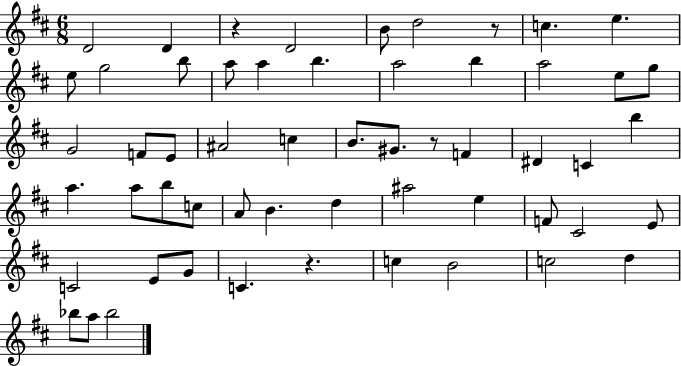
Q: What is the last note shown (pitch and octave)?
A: Bb5